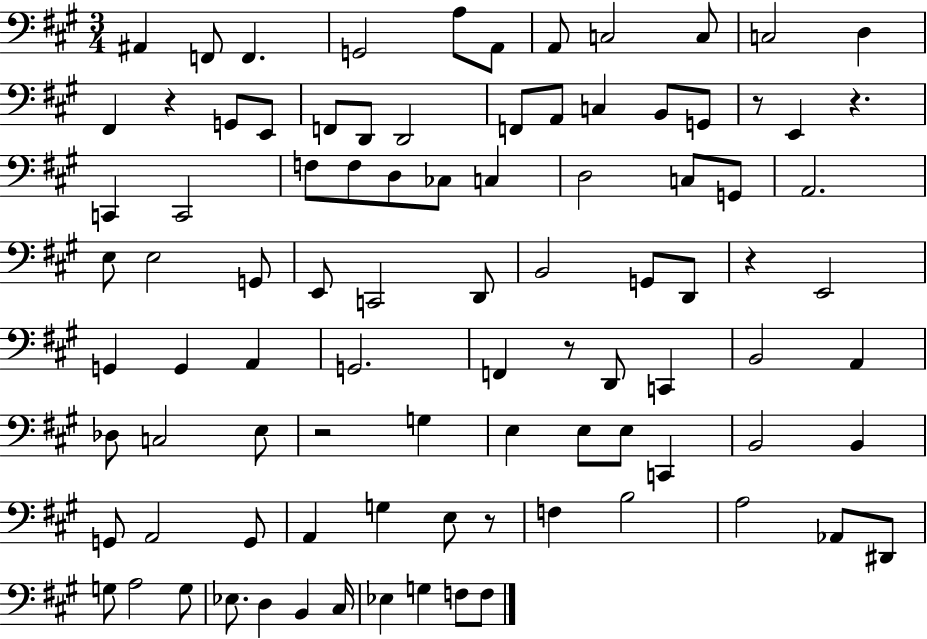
A#2/q F2/e F2/q. G2/h A3/e A2/e A2/e C3/h C3/e C3/h D3/q F#2/q R/q G2/e E2/e F2/e D2/e D2/h F2/e A2/e C3/q B2/e G2/e R/e E2/q R/q. C2/q C2/h F3/e F3/e D3/e Cb3/e C3/q D3/h C3/e G2/e A2/h. E3/e E3/h G2/e E2/e C2/h D2/e B2/h G2/e D2/e R/q E2/h G2/q G2/q A2/q G2/h. F2/q R/e D2/e C2/q B2/h A2/q Db3/e C3/h E3/e R/h G3/q E3/q E3/e E3/e C2/q B2/h B2/q G2/e A2/h G2/e A2/q G3/q E3/e R/e F3/q B3/h A3/h Ab2/e D#2/e G3/e A3/h G3/e Eb3/e. D3/q B2/q C#3/s Eb3/q G3/q F3/e F3/e